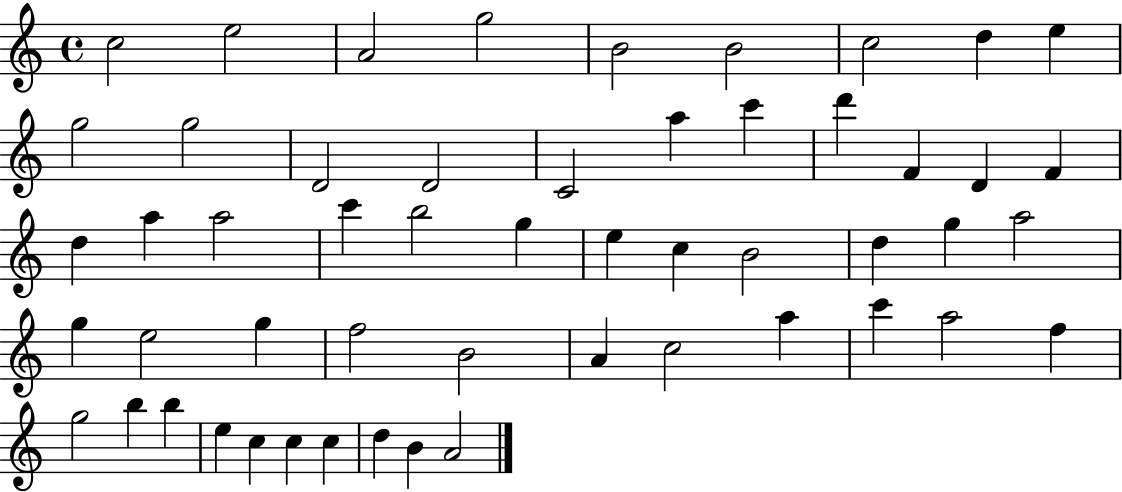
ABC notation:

X:1
T:
M:C
L:1/8
K:C
c4 e4 | A4 g4 | B4 B4 | c4 d2 e2 |
g4 g4 | D4 D4 | C4 a2 c'2 | d'2 F2 D2 F2 |
d2 a2 a4 | c'2 b4 g2 | e2 c2 B4 | d2 g2 a4 |
g2 e4 g2 | f4 B4 | A2 c4 a2 | c'2 a4 f2 |
g4 b2 b2 | e2 c2 c2 c2 | d2 B2 A4 |]